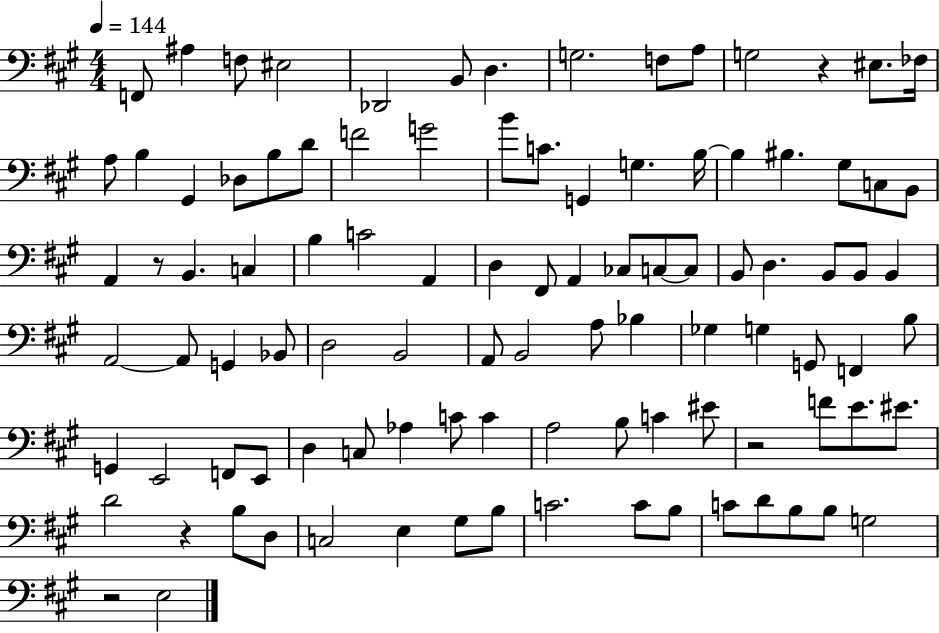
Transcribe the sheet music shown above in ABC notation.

X:1
T:
M:4/4
L:1/8
Q:1/4=144
K:A clef=bass
=F,, ^A,2 =F, ^E,4 | _D,,4 B,, =D,3 | =G,6 =F, A, | =G,4 z2 ^E,3/2 _F,/2 |
A, B,2 G,,2 _D, B, =D | =F4 =G4 | B =C3/2 =G,,2 =G,3 B,/2- | B,2 ^B,3 G, =C, =B,, |
A,,2 z B,,3 =C,2 | B,2 =C4 A,,2 | D,2 F,, A,,2 _C, =C,- =C, | B,, D,3 B,, B,, B,,2 |
A,,4- A,, =G,,2 _B,, | D,4 B,,4 | A,, B,,4 A, _B,2 | _G,2 =G,2 =G,, =F,,2 B, |
=G,,2 E,,4 =F,, E,, | D,2 =C, _A,2 =C =C2 | A,4 B, =C2 ^E | z4 =F E3/2 ^E3/2 |
D4 z2 B, D, | =C,4 E,2 G, B, | =C6 =C B, | =C D B, B, =G,4 |
z4 E,4 |]